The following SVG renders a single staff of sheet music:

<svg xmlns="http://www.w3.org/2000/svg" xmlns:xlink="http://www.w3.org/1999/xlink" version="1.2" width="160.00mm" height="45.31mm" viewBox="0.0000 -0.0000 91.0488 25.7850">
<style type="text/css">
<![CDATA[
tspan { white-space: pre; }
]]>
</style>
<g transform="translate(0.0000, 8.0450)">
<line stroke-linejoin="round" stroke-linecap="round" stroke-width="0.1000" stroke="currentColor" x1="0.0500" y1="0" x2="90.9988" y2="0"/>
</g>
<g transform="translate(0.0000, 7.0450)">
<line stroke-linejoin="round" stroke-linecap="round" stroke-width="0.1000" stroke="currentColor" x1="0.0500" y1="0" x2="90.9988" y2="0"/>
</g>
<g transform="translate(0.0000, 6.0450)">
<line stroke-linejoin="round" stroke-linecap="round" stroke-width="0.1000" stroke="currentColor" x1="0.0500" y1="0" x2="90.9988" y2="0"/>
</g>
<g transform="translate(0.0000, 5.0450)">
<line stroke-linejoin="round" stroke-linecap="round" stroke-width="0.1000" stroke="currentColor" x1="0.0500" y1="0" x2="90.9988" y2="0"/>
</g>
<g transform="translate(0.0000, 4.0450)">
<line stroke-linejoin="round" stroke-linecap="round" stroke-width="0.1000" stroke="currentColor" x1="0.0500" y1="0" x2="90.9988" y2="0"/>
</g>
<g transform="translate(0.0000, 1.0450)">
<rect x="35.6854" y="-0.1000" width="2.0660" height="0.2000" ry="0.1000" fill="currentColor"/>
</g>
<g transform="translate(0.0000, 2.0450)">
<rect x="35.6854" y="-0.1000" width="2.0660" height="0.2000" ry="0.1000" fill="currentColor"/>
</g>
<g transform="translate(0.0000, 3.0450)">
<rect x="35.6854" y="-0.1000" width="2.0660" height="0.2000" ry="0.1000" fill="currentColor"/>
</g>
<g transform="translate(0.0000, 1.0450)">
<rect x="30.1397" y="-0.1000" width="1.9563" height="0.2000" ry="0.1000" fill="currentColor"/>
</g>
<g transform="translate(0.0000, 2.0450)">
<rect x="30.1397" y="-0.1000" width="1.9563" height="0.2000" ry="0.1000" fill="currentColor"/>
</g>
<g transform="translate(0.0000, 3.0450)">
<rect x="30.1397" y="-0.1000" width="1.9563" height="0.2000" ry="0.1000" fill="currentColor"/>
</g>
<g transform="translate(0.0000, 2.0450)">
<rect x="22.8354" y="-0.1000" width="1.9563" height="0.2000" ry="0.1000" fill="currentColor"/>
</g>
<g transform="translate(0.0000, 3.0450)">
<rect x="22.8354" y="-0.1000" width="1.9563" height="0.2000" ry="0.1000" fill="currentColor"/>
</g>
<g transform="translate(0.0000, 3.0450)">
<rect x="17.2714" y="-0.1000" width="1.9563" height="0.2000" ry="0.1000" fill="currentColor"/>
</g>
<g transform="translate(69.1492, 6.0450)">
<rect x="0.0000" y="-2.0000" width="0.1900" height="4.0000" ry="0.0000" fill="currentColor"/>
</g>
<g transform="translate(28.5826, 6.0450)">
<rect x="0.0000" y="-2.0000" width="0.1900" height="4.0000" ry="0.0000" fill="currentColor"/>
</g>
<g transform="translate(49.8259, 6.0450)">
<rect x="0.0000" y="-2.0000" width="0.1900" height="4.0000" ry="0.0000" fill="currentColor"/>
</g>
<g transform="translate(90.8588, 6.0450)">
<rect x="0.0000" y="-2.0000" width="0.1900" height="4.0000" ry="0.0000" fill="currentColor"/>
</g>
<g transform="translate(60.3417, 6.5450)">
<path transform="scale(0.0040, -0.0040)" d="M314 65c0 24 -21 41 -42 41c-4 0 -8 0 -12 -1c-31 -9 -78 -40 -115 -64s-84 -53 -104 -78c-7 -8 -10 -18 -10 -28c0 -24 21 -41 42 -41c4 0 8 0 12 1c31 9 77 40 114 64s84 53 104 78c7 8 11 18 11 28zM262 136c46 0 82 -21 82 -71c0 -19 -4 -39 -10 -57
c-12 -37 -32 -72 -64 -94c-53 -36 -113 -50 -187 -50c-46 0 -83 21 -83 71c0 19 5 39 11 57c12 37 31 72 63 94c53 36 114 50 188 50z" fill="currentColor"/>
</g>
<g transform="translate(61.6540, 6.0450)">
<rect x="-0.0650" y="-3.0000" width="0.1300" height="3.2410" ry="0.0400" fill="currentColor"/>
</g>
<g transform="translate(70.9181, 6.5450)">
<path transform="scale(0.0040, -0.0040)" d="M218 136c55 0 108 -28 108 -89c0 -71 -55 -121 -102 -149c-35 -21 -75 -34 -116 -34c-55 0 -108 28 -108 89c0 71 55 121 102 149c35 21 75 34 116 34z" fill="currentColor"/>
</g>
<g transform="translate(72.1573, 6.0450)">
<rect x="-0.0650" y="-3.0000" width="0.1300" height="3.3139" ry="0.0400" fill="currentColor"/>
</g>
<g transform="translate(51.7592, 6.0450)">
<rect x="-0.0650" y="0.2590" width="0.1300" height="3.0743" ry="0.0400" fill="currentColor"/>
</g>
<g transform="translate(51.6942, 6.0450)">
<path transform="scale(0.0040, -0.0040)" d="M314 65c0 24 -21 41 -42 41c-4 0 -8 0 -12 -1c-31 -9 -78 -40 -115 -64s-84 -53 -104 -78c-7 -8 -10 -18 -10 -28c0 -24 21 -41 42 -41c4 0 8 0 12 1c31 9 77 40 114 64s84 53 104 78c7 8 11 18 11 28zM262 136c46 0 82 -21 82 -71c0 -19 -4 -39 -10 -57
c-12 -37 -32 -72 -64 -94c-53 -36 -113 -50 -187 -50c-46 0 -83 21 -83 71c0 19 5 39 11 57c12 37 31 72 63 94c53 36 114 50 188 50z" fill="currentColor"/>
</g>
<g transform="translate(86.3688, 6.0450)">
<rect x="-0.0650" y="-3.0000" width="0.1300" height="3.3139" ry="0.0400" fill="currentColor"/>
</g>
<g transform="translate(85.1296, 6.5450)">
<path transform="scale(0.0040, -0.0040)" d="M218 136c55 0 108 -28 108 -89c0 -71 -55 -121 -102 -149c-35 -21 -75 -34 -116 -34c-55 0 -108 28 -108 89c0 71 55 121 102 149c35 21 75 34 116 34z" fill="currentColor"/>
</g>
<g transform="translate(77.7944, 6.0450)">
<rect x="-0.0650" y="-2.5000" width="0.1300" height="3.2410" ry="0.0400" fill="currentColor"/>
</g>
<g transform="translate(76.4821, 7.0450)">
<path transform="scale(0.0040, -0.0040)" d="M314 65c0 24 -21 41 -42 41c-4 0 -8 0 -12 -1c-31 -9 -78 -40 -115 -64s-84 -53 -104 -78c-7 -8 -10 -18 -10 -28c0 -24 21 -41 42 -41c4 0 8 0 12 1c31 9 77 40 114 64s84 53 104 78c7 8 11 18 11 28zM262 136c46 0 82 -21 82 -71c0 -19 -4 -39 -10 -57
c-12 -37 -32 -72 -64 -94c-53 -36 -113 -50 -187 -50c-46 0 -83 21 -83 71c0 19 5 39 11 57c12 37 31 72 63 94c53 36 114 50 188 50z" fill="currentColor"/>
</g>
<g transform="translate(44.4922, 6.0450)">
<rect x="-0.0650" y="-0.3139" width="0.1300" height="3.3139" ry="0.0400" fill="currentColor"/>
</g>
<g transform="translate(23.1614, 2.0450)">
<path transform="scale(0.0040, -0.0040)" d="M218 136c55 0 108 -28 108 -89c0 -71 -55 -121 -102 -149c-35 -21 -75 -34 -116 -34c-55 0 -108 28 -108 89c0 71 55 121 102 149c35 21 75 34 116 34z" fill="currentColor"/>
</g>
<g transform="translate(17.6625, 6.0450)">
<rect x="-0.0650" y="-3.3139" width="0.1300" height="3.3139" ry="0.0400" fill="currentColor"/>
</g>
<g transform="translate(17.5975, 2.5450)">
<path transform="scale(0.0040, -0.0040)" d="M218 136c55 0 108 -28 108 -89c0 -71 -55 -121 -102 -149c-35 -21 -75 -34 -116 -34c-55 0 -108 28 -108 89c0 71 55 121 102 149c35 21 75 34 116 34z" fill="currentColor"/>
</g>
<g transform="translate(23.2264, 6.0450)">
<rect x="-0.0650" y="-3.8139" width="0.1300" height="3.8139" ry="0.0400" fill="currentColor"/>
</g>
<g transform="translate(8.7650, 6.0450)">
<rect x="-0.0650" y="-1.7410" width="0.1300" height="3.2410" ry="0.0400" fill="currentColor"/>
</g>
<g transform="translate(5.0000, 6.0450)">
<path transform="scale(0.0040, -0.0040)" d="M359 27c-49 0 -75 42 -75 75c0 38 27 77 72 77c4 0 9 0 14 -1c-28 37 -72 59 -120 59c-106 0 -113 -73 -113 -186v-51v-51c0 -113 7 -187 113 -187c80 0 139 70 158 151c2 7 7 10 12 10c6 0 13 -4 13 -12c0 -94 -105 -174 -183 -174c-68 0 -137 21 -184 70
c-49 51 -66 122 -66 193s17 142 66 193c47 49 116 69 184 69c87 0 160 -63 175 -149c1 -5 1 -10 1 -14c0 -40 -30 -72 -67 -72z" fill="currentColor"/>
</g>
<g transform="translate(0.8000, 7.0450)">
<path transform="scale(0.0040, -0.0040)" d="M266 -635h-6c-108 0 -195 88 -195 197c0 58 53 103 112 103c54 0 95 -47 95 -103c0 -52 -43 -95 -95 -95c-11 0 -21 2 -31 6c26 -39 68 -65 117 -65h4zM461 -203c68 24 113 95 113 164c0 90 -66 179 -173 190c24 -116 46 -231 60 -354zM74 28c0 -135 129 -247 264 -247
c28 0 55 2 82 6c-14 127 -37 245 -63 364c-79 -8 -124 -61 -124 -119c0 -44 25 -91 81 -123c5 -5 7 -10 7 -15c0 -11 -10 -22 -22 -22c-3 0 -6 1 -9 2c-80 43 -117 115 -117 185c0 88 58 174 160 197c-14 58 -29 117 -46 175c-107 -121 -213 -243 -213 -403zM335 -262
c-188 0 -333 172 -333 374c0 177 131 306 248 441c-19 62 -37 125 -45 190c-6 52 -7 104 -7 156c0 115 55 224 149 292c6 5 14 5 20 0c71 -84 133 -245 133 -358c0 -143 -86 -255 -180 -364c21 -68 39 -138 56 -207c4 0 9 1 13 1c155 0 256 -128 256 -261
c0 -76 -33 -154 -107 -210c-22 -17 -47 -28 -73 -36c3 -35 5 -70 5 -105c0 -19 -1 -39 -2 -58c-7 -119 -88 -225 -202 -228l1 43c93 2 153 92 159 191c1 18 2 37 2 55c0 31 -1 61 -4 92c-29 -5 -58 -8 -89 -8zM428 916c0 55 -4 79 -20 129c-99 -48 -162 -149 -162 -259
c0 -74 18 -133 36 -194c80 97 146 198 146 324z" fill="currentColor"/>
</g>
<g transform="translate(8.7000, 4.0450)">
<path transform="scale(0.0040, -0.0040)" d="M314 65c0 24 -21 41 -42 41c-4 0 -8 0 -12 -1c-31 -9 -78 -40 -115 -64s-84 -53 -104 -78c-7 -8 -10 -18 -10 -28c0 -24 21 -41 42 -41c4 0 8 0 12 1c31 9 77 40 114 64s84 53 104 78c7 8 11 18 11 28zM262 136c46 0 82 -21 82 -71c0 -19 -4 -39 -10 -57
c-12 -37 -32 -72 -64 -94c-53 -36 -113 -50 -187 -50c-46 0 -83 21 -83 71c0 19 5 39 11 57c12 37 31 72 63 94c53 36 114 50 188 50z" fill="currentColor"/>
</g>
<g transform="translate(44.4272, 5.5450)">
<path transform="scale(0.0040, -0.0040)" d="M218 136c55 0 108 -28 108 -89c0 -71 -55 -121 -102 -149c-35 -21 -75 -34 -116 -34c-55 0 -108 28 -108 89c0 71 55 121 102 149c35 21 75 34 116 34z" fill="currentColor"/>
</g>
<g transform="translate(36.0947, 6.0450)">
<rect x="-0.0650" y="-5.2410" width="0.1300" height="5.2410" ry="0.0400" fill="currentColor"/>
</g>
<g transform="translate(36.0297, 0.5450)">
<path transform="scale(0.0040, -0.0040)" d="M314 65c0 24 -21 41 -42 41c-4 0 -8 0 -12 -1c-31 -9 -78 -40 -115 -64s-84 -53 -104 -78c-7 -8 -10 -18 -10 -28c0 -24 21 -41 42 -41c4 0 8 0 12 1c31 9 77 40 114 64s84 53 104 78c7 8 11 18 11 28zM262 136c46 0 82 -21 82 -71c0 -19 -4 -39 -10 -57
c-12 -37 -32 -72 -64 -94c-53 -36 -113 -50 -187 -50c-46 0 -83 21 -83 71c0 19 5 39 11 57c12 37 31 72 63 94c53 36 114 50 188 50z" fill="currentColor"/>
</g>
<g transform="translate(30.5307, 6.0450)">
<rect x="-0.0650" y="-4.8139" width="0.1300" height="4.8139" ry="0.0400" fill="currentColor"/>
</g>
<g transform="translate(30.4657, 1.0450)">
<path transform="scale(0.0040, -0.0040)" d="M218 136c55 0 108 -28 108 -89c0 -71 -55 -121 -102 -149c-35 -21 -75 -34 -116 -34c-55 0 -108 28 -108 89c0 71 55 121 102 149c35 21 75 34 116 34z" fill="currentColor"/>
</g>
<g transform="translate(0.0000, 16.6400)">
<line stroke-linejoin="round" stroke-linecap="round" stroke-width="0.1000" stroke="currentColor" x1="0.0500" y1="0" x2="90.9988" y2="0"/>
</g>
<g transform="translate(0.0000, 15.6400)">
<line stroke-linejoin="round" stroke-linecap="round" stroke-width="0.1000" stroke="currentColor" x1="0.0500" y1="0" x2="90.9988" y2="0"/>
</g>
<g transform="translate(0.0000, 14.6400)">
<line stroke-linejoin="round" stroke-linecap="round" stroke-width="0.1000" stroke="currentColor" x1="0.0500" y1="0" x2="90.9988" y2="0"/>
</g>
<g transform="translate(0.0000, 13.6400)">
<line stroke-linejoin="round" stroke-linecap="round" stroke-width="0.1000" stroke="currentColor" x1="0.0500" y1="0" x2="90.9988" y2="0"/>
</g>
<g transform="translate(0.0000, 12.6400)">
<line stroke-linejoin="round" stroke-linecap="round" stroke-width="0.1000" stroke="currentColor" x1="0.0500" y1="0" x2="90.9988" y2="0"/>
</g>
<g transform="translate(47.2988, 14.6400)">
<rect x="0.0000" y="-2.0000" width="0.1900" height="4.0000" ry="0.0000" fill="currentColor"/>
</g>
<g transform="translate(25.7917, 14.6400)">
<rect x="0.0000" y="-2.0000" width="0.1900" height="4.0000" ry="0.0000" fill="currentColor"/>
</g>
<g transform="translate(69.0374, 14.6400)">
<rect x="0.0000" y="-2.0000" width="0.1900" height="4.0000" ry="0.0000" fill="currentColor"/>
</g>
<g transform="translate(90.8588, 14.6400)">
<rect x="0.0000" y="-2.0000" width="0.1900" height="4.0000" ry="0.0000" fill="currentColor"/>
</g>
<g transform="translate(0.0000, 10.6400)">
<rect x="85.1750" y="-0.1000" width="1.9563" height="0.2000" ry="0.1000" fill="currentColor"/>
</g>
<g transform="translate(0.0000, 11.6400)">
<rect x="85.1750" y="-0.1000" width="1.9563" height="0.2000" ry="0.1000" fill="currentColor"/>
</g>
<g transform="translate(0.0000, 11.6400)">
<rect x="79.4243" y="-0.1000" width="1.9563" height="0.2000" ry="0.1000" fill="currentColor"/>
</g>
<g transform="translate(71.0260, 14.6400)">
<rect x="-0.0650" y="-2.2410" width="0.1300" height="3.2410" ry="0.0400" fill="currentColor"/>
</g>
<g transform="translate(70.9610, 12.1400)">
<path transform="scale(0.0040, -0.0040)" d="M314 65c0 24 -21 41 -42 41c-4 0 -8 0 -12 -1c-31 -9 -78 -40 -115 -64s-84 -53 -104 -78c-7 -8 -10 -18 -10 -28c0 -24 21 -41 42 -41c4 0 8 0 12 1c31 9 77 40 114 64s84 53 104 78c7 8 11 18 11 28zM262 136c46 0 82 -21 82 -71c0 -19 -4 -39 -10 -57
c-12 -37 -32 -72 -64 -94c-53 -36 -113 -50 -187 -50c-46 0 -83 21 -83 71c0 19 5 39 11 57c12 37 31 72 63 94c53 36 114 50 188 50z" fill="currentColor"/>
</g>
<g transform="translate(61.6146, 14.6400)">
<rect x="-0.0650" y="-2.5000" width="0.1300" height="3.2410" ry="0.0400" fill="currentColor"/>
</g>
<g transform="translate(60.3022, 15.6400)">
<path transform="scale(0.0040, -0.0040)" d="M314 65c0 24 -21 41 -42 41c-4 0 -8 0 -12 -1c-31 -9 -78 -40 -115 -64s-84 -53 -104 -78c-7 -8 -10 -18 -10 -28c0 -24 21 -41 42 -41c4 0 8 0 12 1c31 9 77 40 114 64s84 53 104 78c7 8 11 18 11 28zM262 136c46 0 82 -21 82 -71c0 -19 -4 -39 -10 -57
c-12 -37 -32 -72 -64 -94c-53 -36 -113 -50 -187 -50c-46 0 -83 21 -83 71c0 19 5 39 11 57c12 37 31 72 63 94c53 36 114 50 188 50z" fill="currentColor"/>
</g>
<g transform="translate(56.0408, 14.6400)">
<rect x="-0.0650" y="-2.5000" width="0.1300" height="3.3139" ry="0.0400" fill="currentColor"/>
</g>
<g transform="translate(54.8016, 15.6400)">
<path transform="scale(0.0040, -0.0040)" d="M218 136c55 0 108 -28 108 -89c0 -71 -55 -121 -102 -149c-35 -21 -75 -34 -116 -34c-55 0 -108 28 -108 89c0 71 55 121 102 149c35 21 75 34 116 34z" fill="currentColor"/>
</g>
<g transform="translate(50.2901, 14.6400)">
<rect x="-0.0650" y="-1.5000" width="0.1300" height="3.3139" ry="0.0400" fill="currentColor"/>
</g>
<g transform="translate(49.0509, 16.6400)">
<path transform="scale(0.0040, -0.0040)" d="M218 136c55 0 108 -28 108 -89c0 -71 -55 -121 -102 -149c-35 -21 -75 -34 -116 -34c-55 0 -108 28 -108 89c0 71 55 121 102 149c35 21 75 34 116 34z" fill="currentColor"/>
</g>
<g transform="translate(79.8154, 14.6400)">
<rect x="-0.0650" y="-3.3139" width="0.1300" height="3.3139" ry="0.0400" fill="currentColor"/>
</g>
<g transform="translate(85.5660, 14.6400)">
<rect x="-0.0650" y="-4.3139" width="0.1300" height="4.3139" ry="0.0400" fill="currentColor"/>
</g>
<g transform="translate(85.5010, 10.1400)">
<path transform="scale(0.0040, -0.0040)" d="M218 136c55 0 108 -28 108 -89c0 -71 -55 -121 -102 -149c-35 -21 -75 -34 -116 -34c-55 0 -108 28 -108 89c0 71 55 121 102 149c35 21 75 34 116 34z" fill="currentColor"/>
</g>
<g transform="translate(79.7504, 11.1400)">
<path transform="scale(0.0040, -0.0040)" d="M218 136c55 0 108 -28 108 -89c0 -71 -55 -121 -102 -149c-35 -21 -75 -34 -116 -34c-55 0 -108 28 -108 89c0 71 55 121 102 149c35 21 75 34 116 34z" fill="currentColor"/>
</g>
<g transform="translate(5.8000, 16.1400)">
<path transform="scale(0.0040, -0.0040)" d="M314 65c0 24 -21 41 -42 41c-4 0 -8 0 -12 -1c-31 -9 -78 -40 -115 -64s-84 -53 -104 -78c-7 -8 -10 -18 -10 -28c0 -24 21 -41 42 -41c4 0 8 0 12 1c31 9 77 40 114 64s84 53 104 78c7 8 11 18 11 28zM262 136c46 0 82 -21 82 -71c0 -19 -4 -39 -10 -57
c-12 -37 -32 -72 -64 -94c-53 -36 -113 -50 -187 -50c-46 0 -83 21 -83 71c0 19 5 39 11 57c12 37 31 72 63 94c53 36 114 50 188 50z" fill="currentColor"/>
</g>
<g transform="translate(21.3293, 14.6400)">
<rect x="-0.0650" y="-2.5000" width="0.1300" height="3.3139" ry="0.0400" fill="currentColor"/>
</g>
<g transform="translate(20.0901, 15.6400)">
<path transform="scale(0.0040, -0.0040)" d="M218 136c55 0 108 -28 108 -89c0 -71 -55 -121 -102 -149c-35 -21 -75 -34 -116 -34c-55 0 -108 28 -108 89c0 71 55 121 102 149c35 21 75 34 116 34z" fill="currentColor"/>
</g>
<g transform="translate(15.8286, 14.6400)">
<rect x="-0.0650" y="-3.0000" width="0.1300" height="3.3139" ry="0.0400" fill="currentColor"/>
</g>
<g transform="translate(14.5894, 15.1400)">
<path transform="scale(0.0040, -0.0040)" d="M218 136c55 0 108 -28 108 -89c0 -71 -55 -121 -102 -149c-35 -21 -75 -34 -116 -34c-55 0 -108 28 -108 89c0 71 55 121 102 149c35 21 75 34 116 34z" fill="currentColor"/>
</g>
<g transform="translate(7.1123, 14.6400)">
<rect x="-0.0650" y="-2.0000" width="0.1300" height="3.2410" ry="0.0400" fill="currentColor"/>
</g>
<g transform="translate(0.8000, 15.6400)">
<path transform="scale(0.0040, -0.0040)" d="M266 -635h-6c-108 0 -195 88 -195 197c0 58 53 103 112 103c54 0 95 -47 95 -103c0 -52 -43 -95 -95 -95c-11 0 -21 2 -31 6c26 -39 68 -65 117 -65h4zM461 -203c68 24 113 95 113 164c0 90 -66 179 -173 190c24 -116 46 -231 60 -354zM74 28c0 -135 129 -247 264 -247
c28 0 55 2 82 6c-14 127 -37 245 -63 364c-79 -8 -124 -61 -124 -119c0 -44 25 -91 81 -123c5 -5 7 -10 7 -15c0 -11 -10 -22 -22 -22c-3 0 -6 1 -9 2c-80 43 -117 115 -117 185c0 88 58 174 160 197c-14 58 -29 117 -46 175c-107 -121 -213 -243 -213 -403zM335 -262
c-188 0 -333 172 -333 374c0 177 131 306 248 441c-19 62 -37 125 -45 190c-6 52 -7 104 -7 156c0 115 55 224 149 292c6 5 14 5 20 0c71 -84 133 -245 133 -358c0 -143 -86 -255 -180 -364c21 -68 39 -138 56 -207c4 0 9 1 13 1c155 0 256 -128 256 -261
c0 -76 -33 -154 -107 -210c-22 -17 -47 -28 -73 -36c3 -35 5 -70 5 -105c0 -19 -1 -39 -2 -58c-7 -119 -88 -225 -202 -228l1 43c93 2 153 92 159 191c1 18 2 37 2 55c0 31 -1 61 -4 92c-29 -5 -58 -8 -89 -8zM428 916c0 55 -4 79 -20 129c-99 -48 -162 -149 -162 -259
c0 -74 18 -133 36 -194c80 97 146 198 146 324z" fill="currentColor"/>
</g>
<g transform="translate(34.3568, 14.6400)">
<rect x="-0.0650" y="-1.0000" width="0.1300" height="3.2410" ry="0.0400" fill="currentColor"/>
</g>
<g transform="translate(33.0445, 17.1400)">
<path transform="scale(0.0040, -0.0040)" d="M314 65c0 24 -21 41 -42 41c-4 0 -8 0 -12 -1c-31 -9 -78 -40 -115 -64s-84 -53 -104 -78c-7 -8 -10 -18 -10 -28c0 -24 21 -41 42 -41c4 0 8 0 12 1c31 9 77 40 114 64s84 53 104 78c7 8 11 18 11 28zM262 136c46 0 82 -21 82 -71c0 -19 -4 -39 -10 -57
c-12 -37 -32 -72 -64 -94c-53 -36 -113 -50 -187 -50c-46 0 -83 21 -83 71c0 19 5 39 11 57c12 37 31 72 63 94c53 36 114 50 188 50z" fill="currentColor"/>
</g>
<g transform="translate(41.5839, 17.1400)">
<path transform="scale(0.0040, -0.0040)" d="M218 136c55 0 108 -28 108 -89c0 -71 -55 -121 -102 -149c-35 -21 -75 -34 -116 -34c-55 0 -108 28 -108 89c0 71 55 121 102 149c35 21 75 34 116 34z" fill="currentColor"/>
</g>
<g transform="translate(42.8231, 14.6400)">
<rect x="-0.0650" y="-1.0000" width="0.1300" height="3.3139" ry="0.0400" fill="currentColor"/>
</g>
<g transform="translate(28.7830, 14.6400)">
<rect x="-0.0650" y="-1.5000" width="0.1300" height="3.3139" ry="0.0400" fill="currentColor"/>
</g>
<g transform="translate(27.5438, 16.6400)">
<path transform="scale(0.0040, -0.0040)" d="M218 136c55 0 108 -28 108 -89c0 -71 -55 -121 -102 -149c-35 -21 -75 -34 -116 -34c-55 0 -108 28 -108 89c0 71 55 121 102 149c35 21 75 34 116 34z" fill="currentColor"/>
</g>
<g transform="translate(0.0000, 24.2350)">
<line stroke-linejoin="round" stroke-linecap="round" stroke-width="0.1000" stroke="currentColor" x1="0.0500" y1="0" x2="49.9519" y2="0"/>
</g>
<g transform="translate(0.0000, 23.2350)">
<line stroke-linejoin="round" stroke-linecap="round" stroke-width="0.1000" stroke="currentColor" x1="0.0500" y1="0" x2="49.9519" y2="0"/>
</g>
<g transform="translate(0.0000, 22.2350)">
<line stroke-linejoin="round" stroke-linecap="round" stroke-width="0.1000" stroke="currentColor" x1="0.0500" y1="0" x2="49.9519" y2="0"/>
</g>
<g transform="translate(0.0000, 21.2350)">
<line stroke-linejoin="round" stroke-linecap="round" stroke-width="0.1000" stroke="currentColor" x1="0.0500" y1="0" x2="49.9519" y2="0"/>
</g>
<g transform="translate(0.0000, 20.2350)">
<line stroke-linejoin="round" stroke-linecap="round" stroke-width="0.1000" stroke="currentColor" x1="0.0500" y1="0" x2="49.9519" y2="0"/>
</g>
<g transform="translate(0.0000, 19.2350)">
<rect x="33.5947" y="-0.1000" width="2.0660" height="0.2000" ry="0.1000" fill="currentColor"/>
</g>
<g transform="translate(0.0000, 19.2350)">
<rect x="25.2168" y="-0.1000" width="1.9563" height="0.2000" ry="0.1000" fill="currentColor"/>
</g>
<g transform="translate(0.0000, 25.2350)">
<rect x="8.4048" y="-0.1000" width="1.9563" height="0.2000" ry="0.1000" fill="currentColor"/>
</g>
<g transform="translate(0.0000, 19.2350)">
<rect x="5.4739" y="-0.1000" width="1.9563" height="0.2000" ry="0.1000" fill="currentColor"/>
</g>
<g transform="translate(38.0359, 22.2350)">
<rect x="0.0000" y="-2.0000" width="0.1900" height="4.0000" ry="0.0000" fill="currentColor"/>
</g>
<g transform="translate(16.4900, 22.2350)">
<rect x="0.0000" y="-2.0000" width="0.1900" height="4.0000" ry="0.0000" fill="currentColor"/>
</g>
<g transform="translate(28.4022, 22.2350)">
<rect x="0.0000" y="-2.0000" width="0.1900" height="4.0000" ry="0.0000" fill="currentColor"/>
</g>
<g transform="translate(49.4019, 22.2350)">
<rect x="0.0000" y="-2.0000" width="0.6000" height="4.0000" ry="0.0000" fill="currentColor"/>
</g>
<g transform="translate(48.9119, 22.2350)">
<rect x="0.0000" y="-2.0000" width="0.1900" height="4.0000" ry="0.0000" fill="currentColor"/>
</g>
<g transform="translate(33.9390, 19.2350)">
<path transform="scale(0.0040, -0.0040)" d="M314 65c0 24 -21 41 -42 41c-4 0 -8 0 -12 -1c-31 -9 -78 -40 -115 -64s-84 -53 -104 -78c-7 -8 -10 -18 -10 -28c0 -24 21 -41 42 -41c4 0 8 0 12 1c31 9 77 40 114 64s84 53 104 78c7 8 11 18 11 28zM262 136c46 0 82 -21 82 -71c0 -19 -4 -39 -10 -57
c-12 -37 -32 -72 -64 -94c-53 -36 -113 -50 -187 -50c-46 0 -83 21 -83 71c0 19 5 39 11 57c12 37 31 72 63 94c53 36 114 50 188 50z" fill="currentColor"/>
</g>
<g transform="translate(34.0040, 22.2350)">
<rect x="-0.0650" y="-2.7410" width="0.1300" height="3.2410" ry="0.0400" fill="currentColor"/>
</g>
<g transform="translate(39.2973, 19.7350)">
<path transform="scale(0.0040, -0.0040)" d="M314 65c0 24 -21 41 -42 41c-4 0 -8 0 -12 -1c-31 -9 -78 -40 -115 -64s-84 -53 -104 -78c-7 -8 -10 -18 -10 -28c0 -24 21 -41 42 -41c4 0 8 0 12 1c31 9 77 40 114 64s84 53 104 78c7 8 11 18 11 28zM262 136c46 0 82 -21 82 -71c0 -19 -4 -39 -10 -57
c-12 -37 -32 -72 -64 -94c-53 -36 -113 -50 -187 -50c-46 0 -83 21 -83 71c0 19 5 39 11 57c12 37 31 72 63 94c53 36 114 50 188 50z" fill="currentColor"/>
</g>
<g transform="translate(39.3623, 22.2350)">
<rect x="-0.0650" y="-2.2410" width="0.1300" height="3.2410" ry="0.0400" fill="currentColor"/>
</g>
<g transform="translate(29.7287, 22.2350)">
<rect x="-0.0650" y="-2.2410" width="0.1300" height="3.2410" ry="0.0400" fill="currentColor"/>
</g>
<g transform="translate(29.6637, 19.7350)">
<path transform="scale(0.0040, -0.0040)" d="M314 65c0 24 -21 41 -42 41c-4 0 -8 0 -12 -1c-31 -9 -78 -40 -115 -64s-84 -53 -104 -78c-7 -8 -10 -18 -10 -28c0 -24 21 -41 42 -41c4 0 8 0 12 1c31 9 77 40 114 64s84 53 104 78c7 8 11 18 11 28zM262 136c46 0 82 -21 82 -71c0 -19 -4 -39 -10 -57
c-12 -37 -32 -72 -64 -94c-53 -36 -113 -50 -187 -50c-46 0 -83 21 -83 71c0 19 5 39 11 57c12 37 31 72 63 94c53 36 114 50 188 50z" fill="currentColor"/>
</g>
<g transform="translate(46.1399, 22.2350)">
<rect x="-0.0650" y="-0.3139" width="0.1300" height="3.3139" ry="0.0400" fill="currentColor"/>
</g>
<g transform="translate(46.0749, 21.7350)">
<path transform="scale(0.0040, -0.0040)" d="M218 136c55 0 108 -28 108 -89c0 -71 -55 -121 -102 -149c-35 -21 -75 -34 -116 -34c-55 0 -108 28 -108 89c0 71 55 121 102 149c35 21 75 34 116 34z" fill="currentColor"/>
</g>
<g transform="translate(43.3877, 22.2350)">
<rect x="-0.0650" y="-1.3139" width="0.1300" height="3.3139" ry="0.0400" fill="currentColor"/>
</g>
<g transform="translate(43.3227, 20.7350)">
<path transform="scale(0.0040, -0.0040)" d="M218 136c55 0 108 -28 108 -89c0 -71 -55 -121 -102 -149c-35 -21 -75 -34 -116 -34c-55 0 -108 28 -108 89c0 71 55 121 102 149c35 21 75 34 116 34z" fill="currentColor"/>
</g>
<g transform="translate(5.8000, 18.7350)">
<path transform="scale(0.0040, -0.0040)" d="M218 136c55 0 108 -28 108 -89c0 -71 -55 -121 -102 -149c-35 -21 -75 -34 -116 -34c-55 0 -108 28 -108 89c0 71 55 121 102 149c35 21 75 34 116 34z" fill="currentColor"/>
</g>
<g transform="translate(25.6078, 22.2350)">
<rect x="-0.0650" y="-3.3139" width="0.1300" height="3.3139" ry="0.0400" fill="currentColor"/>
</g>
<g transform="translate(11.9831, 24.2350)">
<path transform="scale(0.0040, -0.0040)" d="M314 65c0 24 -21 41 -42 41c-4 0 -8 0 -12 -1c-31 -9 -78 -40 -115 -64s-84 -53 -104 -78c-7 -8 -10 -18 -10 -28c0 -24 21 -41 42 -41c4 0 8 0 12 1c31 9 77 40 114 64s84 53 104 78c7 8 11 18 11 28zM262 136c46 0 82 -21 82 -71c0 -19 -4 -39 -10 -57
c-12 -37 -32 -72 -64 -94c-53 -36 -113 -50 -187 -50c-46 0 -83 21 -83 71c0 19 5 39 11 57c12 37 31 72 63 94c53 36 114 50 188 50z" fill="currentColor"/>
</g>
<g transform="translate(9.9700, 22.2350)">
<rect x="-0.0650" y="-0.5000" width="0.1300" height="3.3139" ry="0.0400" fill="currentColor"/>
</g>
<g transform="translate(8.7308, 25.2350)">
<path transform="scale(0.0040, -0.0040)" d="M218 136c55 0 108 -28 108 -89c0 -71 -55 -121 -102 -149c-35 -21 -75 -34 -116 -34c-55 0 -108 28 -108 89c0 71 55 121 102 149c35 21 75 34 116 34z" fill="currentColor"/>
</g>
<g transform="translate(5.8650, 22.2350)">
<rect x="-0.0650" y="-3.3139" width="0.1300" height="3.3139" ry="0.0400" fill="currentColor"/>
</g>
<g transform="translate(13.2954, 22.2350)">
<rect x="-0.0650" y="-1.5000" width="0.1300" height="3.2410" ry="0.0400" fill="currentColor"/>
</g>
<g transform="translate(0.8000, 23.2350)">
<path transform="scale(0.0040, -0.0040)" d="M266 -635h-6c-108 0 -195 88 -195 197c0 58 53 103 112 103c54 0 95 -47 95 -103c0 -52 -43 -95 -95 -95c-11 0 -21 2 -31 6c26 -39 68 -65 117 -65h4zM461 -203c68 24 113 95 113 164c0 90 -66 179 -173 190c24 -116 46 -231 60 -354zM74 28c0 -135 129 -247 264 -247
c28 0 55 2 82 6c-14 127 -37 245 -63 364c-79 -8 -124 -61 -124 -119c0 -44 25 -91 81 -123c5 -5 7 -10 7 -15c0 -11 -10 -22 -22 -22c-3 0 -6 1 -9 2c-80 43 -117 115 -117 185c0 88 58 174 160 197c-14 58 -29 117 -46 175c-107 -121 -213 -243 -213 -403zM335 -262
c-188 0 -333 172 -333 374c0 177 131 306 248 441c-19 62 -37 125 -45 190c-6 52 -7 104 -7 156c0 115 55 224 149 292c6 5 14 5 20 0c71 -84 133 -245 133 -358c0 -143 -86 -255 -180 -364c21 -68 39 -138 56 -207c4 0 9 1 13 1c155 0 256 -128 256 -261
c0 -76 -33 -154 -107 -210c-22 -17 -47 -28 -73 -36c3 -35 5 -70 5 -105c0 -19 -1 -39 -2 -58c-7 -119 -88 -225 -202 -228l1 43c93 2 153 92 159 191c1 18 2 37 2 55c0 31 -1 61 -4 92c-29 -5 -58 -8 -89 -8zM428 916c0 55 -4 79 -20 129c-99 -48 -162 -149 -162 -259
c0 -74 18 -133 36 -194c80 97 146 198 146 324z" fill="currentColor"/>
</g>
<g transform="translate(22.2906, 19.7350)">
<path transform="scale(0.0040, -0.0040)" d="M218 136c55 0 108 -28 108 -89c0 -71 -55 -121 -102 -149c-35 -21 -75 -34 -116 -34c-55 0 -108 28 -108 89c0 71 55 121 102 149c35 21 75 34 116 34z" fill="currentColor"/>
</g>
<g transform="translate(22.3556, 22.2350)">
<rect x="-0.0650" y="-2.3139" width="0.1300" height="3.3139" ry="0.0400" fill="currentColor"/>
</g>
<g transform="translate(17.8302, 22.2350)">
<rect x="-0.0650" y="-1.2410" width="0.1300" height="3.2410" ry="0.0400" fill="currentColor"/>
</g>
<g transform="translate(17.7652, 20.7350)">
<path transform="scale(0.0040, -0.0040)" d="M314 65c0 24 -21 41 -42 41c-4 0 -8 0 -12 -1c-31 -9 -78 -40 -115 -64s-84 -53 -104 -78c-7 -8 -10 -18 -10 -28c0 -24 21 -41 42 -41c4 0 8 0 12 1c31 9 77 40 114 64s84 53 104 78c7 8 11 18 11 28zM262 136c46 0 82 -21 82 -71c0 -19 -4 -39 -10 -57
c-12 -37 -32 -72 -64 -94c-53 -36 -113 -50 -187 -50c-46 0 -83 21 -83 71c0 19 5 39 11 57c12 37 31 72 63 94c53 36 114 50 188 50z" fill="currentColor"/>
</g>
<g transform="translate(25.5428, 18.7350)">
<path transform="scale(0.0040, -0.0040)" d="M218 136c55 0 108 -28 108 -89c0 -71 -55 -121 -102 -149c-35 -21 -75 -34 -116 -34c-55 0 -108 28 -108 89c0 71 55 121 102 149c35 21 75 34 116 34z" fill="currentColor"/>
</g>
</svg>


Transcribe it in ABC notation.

X:1
T:
M:C
L:1/8
K:C
f4 b2 c'2 | e'2 f'4 c2 | B4 A4 | A2 G4 A2 |
F4 A2 G2 | E2 D4 D2 | E2 G2 G4 | g4 b2 d'2 |
b2 C2 E4 | e4 g2 b2 | g4 a4 | g4 e2 c2 |]